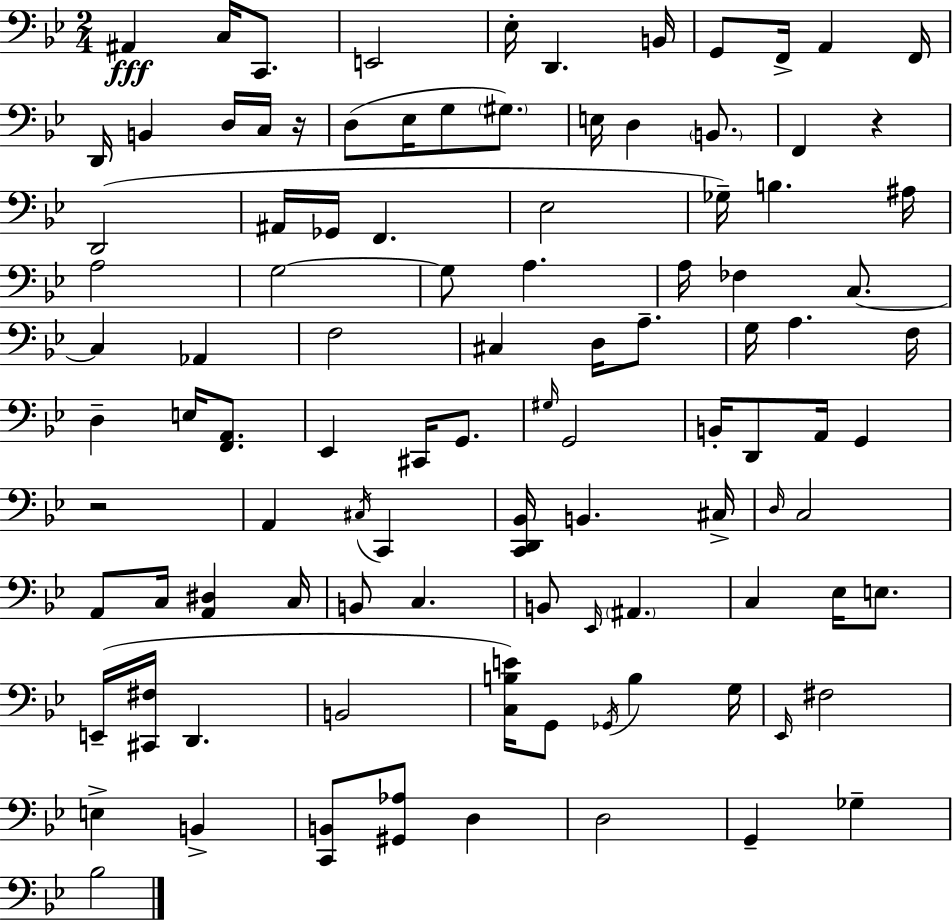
A#2/q C3/s C2/e. E2/h Eb3/s D2/q. B2/s G2/e F2/s A2/q F2/s D2/s B2/q D3/s C3/s R/s D3/e Eb3/s G3/e G#3/e. E3/s D3/q B2/e. F2/q R/q D2/h A#2/s Gb2/s F2/q. Eb3/h Gb3/s B3/q. A#3/s A3/h G3/h G3/e A3/q. A3/s Fb3/q C3/e. C3/q Ab2/q F3/h C#3/q D3/s A3/e. G3/s A3/q. F3/s D3/q E3/s [F2,A2]/e. Eb2/q C#2/s G2/e. {G#3/s} G2/h B2/s D2/e A2/s G2/q R/h A2/q {C#3/s} C2/q [C2,D2,Bb2]/s B2/q. C#3/s {D3/s} C3/h A2/e C3/s [A2,D#3]/q C3/s B2/e C3/q. B2/e {Eb2/s} A#2/q. C3/q Eb3/s E3/e. E2/s [C#2,F#3]/s D2/q. B2/h [C3,B3,E4]/s G2/e {Gb2/s} B3/q G3/s {Eb2/s} F#3/h E3/q B2/q [C2,B2]/e [G#2,Ab3]/e D3/q D3/h G2/q Gb3/q Bb3/h